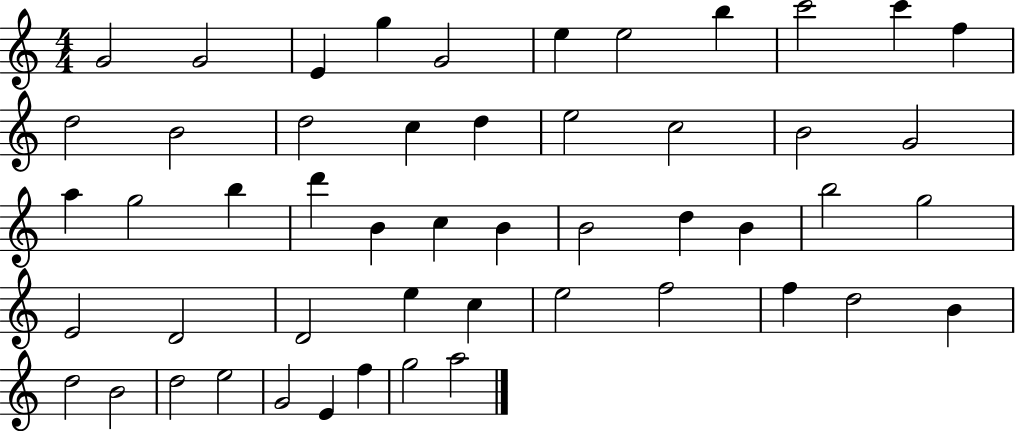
X:1
T:
M:4/4
L:1/8
K:C
G4 G4 | E2 g2 G4 | e2 e4 b2 | c'4 c'2 f2 |
d4 B4 | d4 c2 d2 | e4 c4 | B4 G4 |
a2 g4 b2 | d'2 B2 c2 B2 | B4 d2 B2 | b4 g4 |
E4 D4 | D4 e2 c2 | e4 f4 | f2 d4 B2 |
d4 B4 | d4 e4 | G4 E2 f2 | g4 a4 |]